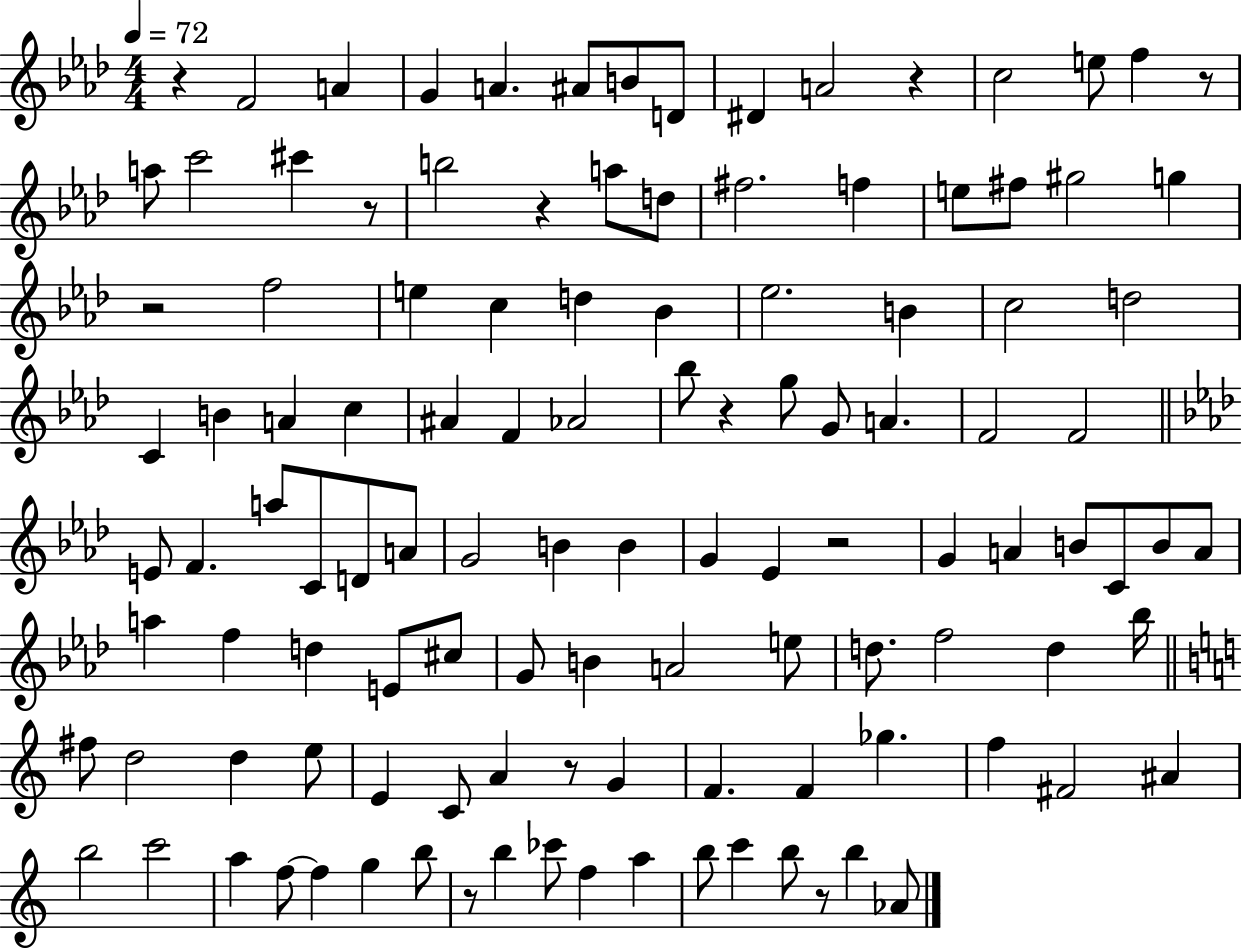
R/q F4/h A4/q G4/q A4/q. A#4/e B4/e D4/e D#4/q A4/h R/q C5/h E5/e F5/q R/e A5/e C6/h C#6/q R/e B5/h R/q A5/e D5/e F#5/h. F5/q E5/e F#5/e G#5/h G5/q R/h F5/h E5/q C5/q D5/q Bb4/q Eb5/h. B4/q C5/h D5/h C4/q B4/q A4/q C5/q A#4/q F4/q Ab4/h Bb5/e R/q G5/e G4/e A4/q. F4/h F4/h E4/e F4/q. A5/e C4/e D4/e A4/e G4/h B4/q B4/q G4/q Eb4/q R/h G4/q A4/q B4/e C4/e B4/e A4/e A5/q F5/q D5/q E4/e C#5/e G4/e B4/q A4/h E5/e D5/e. F5/h D5/q Bb5/s F#5/e D5/h D5/q E5/e E4/q C4/e A4/q R/e G4/q F4/q. F4/q Gb5/q. F5/q F#4/h A#4/q B5/h C6/h A5/q F5/e F5/q G5/q B5/e R/e B5/q Cb6/e F5/q A5/q B5/e C6/q B5/e R/e B5/q Ab4/e